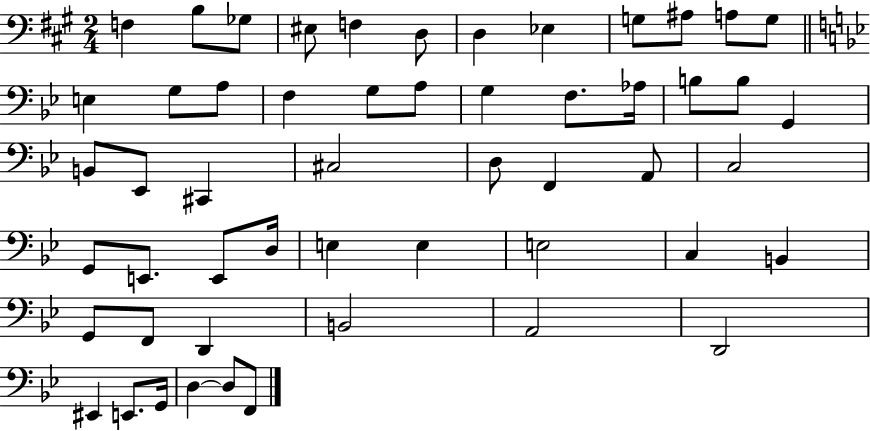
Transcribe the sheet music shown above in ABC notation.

X:1
T:
M:2/4
L:1/8
K:A clef=bass
=F,2 B, _G, | ^E, =F,2 D, | D,2 _E,2 | =G, ^A, =A, =G, ||
K:Gm clef=bass
=E,2 G, A, | F,2 G, A, | G,2 F,3/2 _A,/2 | =B, =B, G,,2 |
=B,, E,, ^C,,2 | ^C,4 | D, F,,2 A,, | C,4 |
G,, =E,,3/2 =E,, D,/2 | =E,2 =E,2 | =E,4 | C,2 =B,,2 |
G,, F,, D,,2 | =B,,4 | A,,4 | D,,4 |
^E,,2 =E,,3/2 G,,/2 | D,2- D, F,, |]